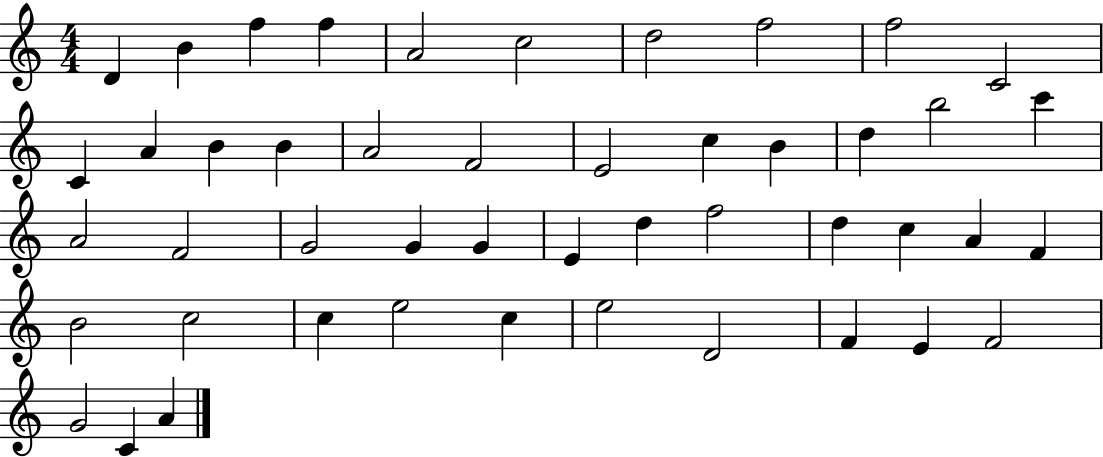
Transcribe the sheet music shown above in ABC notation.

X:1
T:
M:4/4
L:1/8
K:C
D2 B2 f2 f2 | A4 c4 | d4 f4 | f4 C4 |
C2 A2 B2 B2 | A4 F4 | E4 c2 B2 | d2 b4 c'2 |
A4 F4 | G4 G2 G2 | E2 d2 f4 | d2 c2 A2 F2 |
B4 c4 | c2 e4 c2 | e4 D4 | F2 E2 F4 |
G4 C2 A2 |]